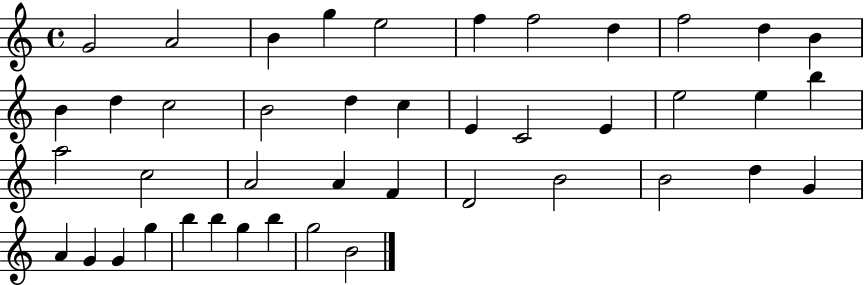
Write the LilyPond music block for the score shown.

{
  \clef treble
  \time 4/4
  \defaultTimeSignature
  \key c \major
  g'2 a'2 | b'4 g''4 e''2 | f''4 f''2 d''4 | f''2 d''4 b'4 | \break b'4 d''4 c''2 | b'2 d''4 c''4 | e'4 c'2 e'4 | e''2 e''4 b''4 | \break a''2 c''2 | a'2 a'4 f'4 | d'2 b'2 | b'2 d''4 g'4 | \break a'4 g'4 g'4 g''4 | b''4 b''4 g''4 b''4 | g''2 b'2 | \bar "|."
}